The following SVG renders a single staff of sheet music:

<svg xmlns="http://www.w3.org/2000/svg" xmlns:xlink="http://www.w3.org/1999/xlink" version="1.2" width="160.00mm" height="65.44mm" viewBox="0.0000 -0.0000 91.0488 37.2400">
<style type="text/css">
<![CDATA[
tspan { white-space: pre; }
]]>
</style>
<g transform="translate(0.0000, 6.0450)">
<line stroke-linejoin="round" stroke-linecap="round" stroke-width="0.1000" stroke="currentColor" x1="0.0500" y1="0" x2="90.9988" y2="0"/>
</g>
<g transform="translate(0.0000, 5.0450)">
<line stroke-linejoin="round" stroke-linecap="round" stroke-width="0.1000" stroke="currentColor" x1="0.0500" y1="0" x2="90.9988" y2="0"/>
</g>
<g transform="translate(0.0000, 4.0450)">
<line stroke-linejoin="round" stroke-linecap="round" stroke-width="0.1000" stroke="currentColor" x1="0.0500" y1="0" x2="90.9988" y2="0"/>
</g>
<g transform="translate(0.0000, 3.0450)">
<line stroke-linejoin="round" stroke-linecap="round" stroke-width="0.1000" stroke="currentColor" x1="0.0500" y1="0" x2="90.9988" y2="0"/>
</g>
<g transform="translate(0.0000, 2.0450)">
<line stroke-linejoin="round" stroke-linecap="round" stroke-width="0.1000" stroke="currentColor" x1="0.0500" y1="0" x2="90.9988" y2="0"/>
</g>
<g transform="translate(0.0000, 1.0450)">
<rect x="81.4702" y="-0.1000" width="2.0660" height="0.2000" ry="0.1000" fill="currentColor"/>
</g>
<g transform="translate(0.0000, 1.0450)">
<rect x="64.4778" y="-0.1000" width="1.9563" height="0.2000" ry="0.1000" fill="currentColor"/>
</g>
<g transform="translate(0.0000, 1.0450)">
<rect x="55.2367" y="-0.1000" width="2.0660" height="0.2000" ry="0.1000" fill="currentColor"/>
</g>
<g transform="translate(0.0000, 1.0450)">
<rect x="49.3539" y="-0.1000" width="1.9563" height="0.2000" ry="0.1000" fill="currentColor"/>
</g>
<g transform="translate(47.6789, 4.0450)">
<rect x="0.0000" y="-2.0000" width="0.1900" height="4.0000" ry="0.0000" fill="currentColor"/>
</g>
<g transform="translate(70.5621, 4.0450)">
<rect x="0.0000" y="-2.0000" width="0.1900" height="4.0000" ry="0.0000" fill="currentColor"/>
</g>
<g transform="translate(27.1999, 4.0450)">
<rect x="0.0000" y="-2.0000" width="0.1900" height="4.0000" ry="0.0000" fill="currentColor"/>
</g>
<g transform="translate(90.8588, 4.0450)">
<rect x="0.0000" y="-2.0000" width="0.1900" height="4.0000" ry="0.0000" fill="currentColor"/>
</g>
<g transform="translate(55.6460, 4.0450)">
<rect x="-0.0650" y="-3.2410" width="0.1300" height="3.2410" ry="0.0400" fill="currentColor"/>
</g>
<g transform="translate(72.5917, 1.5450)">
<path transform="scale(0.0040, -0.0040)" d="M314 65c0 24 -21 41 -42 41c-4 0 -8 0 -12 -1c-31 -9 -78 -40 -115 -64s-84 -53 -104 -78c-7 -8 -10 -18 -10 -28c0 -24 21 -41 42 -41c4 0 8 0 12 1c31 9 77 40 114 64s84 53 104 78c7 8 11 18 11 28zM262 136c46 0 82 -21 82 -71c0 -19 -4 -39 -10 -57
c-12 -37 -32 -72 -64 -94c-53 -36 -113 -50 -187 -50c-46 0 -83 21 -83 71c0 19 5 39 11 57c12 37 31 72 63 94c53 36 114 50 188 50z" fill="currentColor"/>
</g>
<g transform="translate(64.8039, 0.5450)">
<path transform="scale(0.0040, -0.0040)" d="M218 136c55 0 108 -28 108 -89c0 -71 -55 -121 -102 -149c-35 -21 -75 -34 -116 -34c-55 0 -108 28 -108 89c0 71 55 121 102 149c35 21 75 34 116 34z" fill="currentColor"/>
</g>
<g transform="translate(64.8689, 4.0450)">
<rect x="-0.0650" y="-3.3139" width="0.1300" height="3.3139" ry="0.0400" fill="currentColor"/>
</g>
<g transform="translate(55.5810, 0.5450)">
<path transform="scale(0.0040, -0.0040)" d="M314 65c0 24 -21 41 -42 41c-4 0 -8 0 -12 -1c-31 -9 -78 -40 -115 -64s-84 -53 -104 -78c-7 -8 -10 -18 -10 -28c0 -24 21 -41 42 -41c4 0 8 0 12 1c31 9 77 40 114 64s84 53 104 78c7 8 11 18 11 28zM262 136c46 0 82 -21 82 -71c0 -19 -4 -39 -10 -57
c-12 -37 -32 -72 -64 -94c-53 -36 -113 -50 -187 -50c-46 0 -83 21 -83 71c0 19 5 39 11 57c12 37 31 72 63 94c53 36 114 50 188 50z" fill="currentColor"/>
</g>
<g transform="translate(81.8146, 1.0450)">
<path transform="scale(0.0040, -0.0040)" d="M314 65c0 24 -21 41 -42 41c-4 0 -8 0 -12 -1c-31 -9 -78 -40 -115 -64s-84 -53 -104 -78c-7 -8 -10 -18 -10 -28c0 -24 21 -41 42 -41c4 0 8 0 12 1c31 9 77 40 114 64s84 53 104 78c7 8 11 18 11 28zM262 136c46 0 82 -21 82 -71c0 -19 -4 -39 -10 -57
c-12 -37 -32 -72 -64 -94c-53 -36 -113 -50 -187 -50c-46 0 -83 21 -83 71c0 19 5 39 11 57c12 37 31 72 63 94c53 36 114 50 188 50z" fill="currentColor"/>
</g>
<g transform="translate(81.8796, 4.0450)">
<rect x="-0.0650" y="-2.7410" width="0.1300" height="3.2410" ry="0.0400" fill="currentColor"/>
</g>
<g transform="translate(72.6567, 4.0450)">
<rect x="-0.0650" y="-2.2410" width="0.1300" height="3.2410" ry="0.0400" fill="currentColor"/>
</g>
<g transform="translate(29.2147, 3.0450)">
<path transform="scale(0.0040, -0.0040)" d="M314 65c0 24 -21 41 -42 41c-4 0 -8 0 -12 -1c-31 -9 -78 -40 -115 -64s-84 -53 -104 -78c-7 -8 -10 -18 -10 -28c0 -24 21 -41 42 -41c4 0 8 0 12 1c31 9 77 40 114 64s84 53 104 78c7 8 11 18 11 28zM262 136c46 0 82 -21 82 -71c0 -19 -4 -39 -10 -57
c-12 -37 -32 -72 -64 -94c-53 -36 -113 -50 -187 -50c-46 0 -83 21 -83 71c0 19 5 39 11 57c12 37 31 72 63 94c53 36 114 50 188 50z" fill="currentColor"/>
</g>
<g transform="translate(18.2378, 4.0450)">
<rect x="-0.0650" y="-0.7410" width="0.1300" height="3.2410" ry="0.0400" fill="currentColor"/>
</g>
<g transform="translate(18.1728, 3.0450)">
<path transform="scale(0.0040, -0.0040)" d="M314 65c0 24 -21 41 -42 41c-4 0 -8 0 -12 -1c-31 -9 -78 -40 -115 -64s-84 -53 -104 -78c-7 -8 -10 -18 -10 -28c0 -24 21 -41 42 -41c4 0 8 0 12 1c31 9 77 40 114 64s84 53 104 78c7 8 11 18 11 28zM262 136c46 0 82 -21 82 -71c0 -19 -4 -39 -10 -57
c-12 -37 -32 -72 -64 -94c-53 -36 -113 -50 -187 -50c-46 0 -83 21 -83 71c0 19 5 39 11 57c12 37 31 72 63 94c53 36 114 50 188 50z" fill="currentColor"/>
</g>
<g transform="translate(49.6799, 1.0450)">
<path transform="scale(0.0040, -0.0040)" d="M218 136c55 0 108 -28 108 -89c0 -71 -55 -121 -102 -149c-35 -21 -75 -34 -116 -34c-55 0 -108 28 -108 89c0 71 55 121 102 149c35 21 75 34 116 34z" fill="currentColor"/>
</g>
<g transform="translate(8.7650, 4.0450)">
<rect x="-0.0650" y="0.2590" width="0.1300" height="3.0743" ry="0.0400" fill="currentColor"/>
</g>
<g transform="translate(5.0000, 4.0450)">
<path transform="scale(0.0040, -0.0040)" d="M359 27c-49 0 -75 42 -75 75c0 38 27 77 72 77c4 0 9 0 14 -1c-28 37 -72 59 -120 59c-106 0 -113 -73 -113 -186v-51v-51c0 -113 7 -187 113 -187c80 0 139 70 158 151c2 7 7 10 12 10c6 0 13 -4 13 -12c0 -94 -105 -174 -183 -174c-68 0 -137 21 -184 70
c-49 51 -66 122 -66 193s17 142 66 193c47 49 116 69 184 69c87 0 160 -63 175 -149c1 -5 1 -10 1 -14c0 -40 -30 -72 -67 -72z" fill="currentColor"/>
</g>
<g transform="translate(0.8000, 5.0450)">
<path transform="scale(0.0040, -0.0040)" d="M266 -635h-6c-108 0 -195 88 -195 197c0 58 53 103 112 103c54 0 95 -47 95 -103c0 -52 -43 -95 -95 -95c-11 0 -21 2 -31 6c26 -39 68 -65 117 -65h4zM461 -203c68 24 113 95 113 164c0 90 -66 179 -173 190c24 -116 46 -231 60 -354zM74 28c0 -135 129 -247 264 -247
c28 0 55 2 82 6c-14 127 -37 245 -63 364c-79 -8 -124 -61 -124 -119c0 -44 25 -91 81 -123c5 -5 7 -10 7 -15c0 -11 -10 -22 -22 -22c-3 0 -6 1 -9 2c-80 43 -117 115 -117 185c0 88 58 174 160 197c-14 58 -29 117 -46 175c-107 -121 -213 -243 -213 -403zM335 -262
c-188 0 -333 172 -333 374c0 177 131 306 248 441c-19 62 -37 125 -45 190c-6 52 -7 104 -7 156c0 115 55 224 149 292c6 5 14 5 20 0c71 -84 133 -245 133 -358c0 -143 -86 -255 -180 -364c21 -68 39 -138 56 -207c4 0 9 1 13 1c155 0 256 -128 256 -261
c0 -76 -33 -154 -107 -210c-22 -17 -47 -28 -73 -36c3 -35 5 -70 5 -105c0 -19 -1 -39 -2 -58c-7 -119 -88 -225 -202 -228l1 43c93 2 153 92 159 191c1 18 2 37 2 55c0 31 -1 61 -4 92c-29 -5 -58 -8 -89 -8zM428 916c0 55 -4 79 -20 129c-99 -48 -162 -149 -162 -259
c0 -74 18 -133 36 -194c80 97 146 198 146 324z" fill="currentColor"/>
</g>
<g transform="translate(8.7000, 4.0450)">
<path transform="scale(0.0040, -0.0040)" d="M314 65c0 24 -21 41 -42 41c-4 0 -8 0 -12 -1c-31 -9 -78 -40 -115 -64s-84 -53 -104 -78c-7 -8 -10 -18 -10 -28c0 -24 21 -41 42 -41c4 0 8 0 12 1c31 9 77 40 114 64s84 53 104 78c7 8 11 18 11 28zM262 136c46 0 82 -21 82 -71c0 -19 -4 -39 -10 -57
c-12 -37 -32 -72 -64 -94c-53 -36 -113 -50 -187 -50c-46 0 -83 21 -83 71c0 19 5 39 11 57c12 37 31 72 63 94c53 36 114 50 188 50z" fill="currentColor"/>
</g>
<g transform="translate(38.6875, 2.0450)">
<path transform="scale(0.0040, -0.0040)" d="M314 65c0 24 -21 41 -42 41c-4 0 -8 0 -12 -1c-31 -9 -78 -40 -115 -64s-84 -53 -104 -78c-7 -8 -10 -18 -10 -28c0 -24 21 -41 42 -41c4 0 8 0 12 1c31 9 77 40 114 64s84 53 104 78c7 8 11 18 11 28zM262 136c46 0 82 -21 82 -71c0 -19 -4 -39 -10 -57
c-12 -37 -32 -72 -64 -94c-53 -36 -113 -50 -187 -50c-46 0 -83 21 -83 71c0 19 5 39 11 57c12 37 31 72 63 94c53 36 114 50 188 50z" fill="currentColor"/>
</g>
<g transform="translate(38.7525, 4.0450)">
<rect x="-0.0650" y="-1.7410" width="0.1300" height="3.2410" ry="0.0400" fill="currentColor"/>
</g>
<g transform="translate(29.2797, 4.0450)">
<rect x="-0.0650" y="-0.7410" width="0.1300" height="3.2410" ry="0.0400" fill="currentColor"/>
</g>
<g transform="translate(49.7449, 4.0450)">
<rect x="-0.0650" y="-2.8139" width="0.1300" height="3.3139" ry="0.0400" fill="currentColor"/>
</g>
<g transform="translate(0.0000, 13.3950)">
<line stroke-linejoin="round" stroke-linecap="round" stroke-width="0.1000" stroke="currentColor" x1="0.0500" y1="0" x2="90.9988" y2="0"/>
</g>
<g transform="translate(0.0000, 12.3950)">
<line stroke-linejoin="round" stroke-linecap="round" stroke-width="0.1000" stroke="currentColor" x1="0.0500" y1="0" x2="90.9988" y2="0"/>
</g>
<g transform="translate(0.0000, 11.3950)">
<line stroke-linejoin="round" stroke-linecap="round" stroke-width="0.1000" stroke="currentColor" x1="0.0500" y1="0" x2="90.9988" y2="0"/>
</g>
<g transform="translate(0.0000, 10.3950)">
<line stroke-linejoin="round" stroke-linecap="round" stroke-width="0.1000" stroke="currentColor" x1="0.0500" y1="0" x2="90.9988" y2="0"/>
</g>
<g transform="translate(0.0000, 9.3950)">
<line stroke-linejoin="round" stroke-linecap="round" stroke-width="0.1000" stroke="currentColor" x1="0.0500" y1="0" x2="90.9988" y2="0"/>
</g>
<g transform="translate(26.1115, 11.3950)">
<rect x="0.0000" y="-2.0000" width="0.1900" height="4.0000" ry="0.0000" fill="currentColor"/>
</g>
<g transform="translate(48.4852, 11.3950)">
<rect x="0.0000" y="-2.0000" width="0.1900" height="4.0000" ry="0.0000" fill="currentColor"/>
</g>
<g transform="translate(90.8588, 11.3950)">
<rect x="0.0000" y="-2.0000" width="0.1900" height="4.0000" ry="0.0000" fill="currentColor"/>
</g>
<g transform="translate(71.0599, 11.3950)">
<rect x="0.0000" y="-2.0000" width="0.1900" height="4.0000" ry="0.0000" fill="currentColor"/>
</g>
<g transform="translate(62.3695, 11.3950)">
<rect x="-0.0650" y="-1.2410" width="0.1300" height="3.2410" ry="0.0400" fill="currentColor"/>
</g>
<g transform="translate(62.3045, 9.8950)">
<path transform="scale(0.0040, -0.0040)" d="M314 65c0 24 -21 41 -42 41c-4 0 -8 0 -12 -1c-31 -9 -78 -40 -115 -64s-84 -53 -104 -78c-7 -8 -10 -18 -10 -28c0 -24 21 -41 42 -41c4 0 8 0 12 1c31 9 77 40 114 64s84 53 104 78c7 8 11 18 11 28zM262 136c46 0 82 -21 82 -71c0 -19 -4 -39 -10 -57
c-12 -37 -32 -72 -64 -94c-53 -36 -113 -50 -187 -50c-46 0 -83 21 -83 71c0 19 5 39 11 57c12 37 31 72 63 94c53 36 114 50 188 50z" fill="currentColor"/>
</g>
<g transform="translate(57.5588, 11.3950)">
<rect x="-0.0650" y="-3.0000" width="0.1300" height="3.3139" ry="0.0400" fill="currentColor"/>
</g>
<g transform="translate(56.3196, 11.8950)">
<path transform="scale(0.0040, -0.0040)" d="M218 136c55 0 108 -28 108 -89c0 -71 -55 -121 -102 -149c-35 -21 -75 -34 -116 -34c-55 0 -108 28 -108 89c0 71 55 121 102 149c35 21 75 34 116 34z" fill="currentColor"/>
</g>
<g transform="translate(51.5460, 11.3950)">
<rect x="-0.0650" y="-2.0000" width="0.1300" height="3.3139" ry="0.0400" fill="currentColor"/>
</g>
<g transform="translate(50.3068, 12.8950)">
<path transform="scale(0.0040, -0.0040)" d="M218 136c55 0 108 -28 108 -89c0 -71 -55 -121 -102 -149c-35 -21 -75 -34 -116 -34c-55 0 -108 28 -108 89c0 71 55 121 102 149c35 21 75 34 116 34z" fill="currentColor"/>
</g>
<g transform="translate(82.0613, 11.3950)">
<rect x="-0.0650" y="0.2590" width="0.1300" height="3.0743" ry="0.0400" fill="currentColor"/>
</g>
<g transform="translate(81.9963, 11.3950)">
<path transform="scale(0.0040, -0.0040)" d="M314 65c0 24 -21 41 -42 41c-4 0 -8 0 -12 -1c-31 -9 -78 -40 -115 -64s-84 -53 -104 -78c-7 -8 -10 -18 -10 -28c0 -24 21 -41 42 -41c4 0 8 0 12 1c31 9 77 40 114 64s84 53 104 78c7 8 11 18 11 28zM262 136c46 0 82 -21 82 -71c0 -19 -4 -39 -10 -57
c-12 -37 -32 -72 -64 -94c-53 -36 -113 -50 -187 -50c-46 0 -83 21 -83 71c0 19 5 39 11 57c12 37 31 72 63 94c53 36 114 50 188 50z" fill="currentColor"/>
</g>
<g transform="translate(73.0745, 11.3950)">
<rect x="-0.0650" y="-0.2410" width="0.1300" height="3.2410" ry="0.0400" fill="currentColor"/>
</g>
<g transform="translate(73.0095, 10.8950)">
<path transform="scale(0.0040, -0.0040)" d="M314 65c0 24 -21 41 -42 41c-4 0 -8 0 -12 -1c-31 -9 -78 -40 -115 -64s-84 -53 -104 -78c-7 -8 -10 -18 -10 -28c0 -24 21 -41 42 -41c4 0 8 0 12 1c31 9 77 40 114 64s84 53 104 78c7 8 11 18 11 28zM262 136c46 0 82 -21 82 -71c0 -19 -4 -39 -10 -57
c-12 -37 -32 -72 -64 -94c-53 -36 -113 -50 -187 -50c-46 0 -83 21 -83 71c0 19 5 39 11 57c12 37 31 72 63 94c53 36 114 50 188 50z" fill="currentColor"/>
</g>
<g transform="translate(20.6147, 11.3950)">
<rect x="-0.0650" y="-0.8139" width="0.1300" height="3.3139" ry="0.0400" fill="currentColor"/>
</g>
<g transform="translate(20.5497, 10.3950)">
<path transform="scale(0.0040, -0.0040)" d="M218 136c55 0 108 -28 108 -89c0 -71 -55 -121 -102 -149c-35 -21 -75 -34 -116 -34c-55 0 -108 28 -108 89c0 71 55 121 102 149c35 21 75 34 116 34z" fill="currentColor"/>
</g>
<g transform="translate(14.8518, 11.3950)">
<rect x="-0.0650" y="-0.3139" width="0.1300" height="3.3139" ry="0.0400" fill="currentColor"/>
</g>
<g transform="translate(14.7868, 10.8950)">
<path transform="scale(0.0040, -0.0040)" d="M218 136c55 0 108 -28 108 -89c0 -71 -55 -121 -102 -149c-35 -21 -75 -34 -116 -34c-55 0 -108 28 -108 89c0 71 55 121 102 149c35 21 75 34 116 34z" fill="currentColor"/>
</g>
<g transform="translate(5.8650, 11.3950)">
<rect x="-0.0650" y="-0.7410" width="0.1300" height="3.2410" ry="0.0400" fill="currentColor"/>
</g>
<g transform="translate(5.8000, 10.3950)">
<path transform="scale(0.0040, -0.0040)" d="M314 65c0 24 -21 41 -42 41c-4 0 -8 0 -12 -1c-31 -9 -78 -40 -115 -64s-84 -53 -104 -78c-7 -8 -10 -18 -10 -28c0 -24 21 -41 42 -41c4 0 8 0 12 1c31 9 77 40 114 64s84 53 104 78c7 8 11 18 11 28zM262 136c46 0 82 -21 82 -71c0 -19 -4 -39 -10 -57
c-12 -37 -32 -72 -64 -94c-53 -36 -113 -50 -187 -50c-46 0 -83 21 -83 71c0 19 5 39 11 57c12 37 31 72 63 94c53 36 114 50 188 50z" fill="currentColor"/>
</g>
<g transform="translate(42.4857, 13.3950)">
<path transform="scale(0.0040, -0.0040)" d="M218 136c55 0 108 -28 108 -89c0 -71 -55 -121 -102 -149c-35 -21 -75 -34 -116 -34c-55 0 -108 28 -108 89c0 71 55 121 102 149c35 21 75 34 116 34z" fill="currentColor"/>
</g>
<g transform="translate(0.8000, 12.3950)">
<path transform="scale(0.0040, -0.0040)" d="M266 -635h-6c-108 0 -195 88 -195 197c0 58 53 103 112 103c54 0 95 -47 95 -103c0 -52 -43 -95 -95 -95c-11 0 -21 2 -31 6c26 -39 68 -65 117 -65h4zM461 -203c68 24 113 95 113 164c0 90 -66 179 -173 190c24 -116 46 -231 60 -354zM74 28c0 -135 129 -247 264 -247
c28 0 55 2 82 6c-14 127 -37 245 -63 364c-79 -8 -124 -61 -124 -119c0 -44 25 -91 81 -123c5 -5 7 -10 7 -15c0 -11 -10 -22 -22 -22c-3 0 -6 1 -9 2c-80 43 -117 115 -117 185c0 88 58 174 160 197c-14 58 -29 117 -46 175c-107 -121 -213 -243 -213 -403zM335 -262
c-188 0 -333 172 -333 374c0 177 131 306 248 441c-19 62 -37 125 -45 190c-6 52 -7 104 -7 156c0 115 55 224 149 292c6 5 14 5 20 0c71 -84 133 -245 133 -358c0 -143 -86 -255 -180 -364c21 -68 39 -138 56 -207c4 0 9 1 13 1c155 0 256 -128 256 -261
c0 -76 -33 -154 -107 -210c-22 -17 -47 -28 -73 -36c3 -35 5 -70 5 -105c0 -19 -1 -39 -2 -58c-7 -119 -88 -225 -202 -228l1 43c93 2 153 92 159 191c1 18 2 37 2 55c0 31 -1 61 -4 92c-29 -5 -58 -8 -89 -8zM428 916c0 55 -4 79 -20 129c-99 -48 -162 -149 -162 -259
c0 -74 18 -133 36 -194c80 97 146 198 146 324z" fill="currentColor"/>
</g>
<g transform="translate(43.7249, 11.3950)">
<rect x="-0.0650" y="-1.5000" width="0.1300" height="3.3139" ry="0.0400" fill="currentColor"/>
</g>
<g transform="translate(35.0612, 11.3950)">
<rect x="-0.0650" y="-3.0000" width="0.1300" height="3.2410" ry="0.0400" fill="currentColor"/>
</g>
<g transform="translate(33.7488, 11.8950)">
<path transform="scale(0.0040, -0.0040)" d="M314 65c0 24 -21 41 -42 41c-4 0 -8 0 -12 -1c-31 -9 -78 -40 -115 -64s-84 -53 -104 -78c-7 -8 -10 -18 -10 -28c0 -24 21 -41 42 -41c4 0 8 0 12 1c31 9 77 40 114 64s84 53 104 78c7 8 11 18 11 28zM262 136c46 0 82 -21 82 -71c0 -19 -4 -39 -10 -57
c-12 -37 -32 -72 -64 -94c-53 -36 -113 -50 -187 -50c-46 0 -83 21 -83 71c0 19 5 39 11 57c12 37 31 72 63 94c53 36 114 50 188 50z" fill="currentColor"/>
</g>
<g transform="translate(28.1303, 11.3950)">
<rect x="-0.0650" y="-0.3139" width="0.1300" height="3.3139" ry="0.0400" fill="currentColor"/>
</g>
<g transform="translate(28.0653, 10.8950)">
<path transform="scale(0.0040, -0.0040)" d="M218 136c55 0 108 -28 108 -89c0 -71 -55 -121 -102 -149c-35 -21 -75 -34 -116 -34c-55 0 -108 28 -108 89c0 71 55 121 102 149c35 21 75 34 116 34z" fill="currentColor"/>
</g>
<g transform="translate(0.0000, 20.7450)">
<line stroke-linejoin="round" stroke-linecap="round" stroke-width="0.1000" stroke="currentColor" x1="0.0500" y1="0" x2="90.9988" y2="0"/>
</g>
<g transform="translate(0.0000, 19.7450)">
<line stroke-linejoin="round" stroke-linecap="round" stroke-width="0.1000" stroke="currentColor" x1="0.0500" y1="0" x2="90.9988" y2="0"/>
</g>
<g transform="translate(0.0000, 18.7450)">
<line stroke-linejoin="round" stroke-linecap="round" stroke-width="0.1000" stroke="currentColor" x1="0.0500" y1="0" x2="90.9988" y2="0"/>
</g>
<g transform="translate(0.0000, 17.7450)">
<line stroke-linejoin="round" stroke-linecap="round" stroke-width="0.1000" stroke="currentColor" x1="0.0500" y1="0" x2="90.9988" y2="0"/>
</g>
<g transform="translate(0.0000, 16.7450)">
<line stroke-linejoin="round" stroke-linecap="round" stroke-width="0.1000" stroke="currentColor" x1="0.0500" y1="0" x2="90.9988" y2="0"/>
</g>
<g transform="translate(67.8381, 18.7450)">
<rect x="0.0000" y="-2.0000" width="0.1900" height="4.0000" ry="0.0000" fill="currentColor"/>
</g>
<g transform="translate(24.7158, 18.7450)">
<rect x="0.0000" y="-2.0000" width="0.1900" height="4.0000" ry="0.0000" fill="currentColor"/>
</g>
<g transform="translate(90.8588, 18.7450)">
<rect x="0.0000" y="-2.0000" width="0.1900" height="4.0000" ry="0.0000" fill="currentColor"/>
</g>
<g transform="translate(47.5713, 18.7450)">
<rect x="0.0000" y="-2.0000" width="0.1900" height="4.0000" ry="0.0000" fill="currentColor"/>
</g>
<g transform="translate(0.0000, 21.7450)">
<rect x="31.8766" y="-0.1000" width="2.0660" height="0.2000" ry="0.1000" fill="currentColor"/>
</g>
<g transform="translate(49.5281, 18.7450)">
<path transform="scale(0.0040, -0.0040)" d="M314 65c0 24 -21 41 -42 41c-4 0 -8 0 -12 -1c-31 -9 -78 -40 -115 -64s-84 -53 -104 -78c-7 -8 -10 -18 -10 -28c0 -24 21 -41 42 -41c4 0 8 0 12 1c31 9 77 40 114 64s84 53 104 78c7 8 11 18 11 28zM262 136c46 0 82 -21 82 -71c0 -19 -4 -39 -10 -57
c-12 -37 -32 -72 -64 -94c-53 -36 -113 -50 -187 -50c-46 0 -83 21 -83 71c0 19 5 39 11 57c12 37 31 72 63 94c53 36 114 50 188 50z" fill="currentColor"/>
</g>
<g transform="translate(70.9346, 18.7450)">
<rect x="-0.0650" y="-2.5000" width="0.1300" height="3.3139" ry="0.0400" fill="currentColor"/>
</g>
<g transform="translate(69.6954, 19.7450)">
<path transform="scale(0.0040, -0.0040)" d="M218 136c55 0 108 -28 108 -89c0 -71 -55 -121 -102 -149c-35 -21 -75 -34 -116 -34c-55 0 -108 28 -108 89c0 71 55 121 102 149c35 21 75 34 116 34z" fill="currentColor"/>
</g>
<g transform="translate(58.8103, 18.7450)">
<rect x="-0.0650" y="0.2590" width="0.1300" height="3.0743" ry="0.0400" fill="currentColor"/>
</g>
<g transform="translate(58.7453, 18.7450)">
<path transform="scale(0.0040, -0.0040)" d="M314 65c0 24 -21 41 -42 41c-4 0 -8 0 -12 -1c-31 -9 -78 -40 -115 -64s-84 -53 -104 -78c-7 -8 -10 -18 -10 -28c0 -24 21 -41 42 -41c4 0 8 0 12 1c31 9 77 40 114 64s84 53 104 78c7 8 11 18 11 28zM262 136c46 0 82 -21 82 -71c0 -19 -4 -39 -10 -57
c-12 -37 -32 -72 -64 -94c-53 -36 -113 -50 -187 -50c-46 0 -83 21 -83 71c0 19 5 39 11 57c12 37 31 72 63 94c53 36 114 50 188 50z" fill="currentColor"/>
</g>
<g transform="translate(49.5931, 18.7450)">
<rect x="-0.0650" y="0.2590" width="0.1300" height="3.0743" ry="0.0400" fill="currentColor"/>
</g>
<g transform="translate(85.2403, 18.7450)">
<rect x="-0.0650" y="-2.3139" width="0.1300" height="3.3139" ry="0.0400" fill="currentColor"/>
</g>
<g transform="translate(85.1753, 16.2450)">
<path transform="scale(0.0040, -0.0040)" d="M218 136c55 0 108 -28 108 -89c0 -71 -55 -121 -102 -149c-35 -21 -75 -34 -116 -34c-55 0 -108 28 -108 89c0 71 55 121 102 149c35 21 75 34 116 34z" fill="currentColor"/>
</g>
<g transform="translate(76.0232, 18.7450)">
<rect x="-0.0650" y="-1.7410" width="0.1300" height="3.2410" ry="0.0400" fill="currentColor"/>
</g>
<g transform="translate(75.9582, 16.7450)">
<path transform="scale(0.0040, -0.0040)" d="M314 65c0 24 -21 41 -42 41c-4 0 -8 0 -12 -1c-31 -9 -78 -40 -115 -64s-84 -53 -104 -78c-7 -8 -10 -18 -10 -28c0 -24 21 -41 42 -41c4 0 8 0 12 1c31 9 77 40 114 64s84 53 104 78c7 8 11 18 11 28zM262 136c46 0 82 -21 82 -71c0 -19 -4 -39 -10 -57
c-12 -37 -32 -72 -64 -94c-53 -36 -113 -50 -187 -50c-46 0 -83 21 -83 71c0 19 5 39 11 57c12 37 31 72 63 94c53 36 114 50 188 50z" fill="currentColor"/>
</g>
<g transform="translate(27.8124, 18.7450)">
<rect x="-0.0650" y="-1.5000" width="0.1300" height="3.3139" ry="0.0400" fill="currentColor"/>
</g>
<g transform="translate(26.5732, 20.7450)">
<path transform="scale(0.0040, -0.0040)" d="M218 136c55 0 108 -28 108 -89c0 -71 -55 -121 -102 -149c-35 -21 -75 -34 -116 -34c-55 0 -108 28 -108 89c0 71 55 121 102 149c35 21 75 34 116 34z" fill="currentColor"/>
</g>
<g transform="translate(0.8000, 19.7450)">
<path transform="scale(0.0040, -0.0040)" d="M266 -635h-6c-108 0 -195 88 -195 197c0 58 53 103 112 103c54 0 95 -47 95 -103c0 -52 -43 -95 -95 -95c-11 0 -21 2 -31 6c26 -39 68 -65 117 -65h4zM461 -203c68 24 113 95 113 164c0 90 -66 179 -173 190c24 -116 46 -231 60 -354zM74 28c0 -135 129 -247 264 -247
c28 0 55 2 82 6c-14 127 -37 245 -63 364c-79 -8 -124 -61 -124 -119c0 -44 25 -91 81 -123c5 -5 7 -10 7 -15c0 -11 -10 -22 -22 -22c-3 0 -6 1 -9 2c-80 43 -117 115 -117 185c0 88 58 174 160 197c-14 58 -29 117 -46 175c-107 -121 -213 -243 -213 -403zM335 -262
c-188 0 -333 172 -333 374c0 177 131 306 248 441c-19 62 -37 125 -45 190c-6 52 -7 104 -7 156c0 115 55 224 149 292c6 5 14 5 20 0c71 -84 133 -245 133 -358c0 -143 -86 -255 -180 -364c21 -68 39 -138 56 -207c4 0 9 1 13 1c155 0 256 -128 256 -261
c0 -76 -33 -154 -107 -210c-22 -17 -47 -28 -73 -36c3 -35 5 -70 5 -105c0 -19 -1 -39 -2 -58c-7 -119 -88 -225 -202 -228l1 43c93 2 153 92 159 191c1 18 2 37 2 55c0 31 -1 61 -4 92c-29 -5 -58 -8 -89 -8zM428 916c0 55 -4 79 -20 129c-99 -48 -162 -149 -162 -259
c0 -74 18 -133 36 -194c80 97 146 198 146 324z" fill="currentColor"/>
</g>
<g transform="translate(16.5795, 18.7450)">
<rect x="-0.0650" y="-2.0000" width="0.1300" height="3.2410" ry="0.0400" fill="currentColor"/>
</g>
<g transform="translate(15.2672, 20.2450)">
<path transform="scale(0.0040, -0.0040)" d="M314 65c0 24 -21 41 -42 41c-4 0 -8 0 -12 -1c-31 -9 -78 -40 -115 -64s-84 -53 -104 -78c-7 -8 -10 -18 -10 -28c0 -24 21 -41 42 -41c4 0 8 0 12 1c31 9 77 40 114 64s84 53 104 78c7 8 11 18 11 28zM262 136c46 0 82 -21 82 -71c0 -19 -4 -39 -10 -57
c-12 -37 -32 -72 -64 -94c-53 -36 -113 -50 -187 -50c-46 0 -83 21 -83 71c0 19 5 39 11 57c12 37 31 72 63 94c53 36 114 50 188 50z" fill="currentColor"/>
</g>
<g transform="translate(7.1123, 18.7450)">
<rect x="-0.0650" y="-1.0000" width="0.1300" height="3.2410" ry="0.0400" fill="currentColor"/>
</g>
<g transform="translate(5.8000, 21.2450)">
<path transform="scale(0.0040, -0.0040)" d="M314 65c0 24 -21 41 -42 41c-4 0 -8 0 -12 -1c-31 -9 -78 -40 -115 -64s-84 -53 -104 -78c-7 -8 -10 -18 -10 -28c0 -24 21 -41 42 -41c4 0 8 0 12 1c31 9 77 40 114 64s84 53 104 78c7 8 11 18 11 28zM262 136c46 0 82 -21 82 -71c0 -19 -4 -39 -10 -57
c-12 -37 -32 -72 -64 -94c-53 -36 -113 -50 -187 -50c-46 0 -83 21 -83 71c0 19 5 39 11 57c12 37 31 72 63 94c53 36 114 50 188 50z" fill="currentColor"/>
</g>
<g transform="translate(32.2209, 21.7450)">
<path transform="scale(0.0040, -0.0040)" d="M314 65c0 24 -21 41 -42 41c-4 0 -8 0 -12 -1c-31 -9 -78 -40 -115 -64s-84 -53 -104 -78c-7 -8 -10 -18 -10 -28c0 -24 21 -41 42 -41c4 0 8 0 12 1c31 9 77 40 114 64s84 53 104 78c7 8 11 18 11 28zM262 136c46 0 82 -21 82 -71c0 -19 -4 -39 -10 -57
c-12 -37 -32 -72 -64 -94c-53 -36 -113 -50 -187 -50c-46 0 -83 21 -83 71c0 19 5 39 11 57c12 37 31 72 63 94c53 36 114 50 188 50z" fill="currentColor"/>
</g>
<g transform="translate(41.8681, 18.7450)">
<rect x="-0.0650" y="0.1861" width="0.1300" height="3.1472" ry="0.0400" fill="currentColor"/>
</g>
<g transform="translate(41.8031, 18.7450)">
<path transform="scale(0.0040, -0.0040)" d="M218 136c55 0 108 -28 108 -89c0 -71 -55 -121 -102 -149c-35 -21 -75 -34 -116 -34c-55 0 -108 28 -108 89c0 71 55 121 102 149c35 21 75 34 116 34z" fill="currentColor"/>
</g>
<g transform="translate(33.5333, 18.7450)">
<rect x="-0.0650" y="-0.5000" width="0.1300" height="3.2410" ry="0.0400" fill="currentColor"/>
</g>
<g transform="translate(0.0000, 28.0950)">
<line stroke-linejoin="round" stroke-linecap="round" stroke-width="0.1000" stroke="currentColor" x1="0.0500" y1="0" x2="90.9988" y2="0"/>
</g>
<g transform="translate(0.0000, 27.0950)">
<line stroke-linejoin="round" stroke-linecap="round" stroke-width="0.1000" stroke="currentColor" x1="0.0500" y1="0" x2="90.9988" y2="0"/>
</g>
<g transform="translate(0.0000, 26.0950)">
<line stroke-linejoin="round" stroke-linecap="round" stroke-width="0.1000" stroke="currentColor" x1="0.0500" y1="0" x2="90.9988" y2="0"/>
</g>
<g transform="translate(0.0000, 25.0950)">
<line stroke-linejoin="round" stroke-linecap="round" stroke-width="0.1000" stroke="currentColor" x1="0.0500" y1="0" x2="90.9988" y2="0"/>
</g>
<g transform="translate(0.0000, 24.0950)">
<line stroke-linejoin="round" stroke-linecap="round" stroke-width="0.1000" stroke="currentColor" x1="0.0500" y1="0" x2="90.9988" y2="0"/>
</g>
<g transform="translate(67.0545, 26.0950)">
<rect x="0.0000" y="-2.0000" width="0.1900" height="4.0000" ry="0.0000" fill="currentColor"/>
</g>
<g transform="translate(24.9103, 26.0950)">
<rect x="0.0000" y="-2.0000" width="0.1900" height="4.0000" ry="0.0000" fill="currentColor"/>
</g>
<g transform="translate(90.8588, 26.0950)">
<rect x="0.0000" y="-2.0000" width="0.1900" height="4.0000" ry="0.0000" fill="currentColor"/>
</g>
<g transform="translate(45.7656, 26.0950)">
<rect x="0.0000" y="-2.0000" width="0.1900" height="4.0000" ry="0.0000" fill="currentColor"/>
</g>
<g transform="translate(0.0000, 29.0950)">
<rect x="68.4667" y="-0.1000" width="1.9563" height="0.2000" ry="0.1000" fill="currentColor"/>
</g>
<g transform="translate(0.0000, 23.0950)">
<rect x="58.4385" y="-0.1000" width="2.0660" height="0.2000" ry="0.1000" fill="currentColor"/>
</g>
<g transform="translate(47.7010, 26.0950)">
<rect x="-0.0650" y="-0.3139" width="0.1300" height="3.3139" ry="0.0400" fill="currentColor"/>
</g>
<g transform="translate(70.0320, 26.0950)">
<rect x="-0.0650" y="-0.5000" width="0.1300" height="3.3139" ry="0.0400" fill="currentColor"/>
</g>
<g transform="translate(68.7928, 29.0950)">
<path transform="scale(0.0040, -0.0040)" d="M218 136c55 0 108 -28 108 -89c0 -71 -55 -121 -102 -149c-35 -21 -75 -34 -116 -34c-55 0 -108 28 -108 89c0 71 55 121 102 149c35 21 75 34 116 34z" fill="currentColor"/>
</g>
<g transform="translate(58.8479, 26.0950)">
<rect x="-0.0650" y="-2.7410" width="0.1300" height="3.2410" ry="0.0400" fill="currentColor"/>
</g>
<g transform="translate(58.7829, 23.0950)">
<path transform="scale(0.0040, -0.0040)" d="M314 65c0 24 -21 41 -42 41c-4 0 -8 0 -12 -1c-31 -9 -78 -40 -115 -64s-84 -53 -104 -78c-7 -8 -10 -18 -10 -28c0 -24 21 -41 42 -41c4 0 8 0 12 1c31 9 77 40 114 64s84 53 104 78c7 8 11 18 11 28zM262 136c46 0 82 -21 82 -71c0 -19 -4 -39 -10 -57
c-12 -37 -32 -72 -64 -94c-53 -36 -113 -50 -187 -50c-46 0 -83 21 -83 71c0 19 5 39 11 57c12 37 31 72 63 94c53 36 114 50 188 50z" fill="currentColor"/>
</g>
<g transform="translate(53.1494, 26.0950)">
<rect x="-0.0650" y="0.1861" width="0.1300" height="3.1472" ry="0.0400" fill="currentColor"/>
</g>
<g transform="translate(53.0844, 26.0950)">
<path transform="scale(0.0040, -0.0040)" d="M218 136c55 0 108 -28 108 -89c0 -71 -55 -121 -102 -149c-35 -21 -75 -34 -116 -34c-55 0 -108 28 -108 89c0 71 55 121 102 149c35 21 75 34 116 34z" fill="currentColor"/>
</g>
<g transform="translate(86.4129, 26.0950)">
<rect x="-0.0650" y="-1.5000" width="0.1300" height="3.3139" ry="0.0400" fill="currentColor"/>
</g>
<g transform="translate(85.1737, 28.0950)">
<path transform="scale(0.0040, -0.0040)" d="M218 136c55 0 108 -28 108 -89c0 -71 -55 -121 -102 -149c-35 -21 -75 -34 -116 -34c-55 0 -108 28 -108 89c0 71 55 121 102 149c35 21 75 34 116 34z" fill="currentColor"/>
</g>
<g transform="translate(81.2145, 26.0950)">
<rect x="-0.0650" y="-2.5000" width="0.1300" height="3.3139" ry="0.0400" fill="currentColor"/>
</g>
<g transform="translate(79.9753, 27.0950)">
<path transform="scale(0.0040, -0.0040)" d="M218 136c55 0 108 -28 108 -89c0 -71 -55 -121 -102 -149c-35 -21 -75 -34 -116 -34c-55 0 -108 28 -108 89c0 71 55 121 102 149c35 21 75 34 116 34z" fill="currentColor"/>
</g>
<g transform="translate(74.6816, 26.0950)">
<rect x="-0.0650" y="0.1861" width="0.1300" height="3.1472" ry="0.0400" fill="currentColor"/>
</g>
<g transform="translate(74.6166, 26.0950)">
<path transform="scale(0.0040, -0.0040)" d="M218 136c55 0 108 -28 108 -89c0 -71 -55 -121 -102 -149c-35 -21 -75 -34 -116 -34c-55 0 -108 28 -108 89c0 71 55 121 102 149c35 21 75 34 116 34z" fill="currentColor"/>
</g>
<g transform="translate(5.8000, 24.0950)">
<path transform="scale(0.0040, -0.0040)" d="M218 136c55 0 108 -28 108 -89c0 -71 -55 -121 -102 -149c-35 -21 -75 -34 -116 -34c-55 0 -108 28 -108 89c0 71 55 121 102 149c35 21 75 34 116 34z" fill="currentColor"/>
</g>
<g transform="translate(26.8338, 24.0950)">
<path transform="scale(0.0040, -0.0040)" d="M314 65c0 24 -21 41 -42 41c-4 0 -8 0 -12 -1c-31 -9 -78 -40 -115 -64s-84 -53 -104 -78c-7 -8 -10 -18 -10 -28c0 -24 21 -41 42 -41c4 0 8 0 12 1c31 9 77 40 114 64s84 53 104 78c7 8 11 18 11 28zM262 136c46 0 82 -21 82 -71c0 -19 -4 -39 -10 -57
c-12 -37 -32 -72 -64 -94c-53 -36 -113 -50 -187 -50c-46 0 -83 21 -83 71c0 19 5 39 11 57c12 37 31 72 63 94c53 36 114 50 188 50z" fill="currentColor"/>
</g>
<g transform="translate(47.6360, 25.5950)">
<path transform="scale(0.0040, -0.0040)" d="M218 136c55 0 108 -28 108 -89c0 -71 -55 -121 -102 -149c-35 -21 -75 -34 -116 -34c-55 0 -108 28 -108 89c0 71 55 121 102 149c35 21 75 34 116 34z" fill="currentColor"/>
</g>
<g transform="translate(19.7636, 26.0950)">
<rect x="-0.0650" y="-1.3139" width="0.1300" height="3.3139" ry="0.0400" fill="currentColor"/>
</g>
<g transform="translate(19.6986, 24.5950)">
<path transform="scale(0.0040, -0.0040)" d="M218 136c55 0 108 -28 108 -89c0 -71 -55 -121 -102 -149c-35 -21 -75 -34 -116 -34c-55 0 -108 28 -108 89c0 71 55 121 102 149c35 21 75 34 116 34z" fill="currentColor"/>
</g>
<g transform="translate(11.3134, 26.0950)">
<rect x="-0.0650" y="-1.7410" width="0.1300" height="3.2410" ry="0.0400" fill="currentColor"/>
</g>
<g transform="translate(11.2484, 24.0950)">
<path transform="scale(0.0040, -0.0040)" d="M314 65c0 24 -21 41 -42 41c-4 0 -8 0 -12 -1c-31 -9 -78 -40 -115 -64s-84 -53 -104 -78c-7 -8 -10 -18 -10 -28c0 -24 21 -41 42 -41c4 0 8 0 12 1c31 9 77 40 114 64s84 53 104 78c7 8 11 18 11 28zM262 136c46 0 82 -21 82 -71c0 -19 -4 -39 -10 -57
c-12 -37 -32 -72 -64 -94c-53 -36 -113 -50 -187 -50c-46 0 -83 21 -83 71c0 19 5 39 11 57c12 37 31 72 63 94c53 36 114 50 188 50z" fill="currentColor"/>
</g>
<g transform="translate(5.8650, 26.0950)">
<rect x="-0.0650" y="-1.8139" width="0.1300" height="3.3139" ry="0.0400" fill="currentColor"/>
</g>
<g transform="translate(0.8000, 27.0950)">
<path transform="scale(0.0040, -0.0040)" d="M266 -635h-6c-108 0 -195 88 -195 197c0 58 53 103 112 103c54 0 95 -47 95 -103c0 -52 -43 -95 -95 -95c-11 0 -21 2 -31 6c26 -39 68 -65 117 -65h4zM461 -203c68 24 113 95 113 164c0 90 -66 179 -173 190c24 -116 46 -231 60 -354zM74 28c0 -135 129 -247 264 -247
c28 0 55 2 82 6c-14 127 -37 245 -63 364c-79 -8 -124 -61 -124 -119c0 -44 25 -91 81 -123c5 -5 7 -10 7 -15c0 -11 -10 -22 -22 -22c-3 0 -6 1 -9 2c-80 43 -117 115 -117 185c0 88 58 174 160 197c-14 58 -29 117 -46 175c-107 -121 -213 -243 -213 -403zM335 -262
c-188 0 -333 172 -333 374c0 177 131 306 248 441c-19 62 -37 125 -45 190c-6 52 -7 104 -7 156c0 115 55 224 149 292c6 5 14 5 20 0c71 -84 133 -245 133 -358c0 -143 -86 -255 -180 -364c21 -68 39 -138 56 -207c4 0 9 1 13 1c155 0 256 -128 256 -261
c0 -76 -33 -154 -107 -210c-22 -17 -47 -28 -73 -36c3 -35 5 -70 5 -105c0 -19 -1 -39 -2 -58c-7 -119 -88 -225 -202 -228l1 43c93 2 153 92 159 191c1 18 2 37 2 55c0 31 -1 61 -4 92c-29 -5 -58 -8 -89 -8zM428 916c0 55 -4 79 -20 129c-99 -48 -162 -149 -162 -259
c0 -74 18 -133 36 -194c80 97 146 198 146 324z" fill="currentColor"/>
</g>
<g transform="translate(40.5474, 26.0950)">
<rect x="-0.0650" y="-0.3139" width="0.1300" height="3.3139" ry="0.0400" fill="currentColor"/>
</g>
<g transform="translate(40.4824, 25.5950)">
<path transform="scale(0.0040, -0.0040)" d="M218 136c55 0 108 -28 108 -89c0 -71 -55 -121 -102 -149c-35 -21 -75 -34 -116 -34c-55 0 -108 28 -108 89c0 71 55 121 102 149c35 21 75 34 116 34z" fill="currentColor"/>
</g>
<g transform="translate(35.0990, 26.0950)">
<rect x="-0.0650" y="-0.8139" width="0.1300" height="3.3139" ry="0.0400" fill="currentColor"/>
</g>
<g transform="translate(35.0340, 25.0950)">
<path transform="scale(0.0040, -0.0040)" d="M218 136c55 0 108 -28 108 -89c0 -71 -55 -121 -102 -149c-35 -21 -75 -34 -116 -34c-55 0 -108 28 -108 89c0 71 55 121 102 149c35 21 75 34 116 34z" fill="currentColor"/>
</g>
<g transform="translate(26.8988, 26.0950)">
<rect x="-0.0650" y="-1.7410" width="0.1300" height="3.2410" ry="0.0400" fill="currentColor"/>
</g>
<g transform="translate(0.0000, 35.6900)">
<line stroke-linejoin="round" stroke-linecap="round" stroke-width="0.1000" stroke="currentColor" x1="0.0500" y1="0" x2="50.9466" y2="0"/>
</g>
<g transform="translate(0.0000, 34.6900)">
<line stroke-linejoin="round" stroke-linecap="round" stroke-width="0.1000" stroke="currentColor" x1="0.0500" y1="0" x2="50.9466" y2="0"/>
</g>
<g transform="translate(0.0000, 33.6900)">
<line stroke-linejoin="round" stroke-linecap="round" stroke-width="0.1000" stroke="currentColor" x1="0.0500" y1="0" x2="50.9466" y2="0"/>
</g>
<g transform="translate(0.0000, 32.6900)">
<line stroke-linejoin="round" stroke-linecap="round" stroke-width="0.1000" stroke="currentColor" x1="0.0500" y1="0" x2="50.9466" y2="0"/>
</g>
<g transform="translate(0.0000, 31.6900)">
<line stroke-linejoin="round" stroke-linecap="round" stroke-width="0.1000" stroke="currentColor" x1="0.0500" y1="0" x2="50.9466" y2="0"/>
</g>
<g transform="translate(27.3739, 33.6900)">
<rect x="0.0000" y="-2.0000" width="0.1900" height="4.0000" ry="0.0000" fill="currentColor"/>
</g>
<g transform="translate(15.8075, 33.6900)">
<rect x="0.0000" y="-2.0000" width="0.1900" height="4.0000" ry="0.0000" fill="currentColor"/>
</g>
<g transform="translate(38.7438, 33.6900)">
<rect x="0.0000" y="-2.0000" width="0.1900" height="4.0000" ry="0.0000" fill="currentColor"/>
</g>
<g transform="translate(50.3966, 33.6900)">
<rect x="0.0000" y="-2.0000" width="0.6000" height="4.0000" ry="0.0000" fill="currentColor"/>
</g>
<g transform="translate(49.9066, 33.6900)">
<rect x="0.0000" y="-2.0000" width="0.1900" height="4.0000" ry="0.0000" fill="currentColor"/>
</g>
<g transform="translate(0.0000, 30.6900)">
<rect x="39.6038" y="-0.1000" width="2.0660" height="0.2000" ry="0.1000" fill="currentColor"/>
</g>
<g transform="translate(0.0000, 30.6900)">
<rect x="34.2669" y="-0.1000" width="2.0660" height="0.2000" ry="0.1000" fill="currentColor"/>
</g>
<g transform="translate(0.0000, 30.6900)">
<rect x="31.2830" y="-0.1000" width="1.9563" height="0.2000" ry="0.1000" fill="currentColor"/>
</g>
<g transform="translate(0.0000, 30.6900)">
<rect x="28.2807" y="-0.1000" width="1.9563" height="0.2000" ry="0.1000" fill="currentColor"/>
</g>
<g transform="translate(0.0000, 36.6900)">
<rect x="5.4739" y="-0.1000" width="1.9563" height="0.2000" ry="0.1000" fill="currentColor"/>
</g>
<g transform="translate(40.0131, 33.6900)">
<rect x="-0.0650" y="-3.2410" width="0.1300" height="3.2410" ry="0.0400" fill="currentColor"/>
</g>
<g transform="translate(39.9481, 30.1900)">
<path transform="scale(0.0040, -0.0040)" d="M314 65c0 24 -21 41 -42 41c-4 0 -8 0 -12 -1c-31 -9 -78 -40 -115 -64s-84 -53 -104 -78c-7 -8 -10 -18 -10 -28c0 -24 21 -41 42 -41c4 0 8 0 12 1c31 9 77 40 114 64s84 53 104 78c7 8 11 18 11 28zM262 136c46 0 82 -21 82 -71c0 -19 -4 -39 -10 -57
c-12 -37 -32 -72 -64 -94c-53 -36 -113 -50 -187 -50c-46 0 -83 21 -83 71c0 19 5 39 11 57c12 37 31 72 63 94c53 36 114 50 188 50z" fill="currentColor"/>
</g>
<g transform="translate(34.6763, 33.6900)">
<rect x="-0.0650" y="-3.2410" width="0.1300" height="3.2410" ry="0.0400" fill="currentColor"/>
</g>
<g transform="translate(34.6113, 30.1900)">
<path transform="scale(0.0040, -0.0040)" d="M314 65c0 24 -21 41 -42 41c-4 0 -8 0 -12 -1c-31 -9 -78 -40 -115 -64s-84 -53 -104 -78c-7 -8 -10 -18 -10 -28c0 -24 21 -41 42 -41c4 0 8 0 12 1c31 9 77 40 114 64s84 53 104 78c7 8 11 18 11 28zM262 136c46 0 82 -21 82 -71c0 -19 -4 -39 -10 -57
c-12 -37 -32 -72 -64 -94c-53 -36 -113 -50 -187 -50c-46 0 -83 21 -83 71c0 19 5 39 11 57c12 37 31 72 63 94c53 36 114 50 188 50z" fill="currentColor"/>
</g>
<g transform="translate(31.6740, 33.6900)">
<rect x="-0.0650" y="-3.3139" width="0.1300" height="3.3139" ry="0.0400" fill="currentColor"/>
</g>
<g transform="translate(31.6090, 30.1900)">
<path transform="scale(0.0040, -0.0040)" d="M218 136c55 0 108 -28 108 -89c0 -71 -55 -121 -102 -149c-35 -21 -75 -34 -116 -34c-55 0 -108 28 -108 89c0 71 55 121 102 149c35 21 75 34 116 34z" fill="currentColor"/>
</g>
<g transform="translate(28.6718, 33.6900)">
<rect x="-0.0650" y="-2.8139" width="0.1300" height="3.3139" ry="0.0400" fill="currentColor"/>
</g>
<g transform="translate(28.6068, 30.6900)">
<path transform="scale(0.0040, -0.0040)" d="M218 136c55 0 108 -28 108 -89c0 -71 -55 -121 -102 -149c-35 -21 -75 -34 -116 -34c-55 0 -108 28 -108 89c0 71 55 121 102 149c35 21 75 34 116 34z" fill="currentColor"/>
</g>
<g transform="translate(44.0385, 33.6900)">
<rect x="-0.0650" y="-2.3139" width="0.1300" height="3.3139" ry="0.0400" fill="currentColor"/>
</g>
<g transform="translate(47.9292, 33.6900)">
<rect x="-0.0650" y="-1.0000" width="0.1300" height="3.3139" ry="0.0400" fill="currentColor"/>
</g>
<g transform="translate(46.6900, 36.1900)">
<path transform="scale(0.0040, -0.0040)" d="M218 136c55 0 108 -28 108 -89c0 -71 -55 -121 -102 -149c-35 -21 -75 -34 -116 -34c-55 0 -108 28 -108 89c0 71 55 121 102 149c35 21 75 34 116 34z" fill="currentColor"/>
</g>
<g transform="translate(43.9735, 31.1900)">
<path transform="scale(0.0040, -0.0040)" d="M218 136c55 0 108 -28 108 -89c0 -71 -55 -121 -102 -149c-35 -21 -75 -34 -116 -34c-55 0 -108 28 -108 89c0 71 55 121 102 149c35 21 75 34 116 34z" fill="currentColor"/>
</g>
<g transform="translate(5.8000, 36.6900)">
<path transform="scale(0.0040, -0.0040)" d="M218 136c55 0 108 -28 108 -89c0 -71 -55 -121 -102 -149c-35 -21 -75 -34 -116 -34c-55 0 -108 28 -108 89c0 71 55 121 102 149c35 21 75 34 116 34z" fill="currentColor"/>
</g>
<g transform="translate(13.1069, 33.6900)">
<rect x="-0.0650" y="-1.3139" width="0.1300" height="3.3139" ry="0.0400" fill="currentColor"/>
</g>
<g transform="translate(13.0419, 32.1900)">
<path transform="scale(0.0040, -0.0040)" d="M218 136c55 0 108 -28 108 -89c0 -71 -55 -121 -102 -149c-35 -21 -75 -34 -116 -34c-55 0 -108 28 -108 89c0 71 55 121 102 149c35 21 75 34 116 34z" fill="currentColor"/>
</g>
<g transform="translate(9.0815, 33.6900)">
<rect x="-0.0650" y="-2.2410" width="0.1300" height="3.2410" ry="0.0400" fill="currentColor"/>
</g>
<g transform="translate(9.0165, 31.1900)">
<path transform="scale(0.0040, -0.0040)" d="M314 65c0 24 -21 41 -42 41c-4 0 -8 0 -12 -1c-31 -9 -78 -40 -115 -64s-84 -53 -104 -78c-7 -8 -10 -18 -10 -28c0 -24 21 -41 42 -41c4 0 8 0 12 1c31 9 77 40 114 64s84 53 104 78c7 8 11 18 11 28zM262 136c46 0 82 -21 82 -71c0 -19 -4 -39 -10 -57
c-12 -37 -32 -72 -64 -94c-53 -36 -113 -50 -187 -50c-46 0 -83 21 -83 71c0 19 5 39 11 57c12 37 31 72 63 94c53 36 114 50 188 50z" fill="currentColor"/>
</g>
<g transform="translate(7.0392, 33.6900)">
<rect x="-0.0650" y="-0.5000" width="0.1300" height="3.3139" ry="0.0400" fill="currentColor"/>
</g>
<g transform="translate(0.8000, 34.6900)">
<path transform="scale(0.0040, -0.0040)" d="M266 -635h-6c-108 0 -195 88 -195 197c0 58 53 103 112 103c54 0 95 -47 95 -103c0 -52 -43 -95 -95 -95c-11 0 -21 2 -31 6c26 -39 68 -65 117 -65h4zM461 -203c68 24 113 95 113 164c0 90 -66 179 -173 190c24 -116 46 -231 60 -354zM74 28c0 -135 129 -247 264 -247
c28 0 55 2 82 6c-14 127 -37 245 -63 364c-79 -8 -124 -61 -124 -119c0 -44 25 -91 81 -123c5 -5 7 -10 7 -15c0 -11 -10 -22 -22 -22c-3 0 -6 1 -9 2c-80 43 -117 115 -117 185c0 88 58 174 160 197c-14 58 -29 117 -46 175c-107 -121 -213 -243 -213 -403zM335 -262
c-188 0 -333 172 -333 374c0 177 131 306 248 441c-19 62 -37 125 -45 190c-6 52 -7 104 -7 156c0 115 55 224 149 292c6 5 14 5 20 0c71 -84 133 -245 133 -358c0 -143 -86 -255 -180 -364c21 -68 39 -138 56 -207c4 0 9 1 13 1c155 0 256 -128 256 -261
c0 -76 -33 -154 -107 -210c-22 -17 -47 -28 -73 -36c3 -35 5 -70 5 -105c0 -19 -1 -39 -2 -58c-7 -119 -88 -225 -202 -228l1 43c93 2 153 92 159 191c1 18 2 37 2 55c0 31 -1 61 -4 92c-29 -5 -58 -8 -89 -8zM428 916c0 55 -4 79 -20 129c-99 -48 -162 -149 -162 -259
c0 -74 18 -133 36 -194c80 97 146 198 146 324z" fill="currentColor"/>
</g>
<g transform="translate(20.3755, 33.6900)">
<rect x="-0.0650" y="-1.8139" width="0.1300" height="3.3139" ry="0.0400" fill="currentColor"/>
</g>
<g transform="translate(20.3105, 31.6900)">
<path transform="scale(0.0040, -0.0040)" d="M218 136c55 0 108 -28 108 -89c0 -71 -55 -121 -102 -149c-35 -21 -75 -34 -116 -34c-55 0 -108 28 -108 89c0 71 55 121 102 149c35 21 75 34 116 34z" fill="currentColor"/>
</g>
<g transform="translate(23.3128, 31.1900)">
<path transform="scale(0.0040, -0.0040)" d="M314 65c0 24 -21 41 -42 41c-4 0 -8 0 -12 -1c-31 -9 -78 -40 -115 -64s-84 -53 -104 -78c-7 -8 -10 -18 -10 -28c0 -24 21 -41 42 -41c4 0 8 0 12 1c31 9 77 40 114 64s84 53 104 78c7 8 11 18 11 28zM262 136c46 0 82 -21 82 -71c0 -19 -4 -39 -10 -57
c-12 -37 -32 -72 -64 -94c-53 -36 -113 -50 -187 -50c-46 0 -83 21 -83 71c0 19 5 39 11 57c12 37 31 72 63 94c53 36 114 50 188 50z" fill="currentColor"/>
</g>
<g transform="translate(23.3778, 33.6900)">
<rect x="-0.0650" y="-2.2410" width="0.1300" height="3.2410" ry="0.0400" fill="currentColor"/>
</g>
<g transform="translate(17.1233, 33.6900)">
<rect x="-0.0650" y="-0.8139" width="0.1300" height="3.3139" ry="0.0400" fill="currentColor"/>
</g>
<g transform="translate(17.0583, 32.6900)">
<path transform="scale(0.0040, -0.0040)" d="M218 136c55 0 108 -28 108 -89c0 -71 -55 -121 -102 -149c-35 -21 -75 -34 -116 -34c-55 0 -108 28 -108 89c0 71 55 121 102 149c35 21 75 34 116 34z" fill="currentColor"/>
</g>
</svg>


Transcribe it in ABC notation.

X:1
T:
M:C
L:1/8
K:C
B4 d4 | d4 f4 | a2 b4 b2 | g4 a4 |
d4 c2 d2 | c2 A4 E2 | F2 A2 e4 | c4 B4 |
D4 F4 | E2 C4 B2 | B4 B4 | G2 f4 g2 |
f2 f4 e2 | f4 d2 c2 | c2 B2 a4 | C2 B2 G2 E2 |
C2 g4 e2 | d2 f2 g4 | a2 b2 b4 | b4 g2 D2 |]